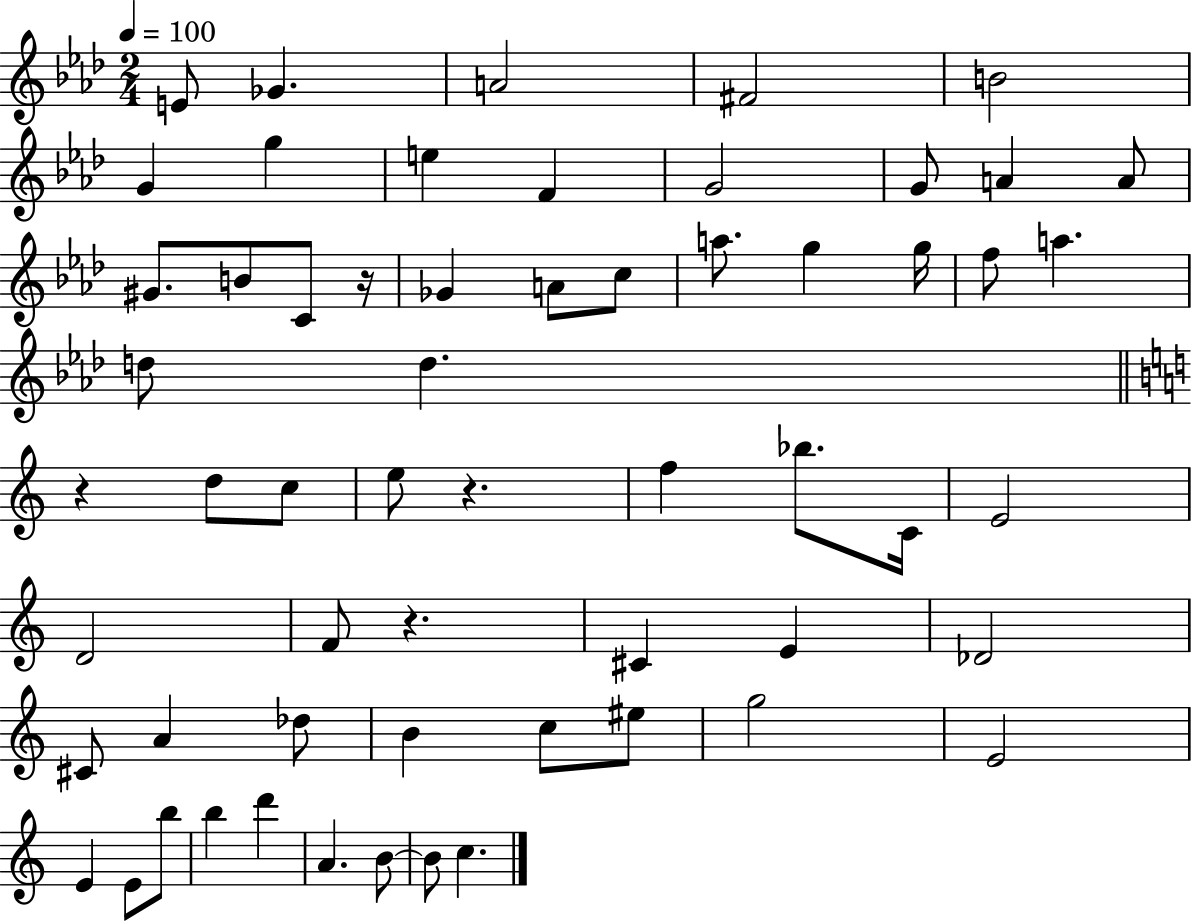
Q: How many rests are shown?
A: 4